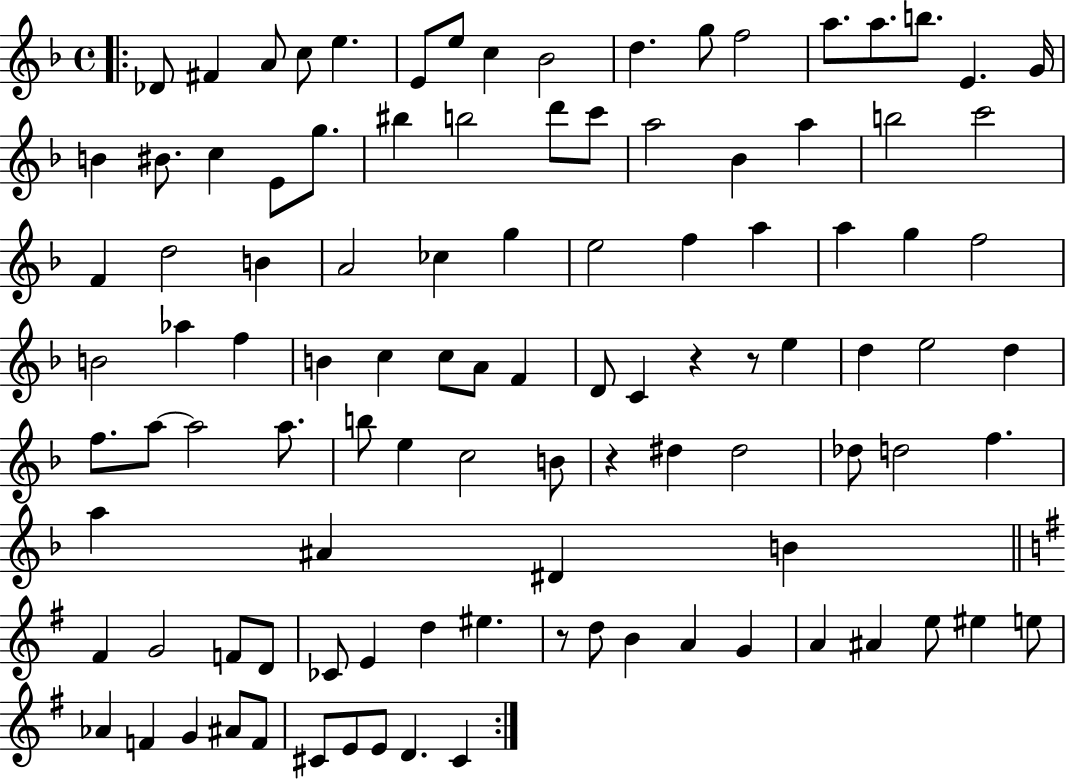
Db4/e F#4/q A4/e C5/e E5/q. E4/e E5/e C5/q Bb4/h D5/q. G5/e F5/h A5/e. A5/e. B5/e. E4/q. G4/s B4/q B#4/e. C5/q E4/e G5/e. B#5/q B5/h D6/e C6/e A5/h Bb4/q A5/q B5/h C6/h F4/q D5/h B4/q A4/h Cb5/q G5/q E5/h F5/q A5/q A5/q G5/q F5/h B4/h Ab5/q F5/q B4/q C5/q C5/e A4/e F4/q D4/e C4/q R/q R/e E5/q D5/q E5/h D5/q F5/e. A5/e A5/h A5/e. B5/e E5/q C5/h B4/e R/q D#5/q D#5/h Db5/e D5/h F5/q. A5/q A#4/q D#4/q B4/q F#4/q G4/h F4/e D4/e Cb4/e E4/q D5/q E#5/q. R/e D5/e B4/q A4/q G4/q A4/q A#4/q E5/e E#5/q E5/e Ab4/q F4/q G4/q A#4/e F4/e C#4/e E4/e E4/e D4/q. C#4/q